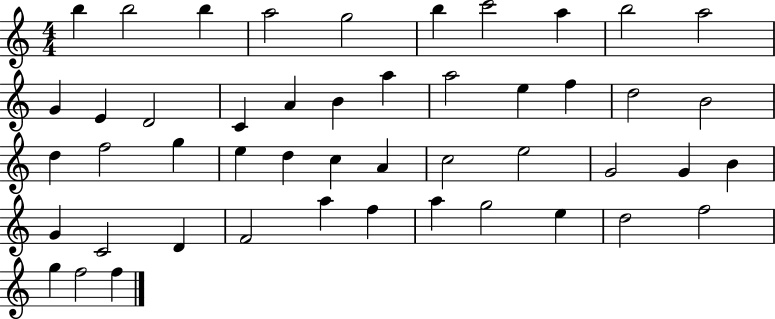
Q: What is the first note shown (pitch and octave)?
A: B5